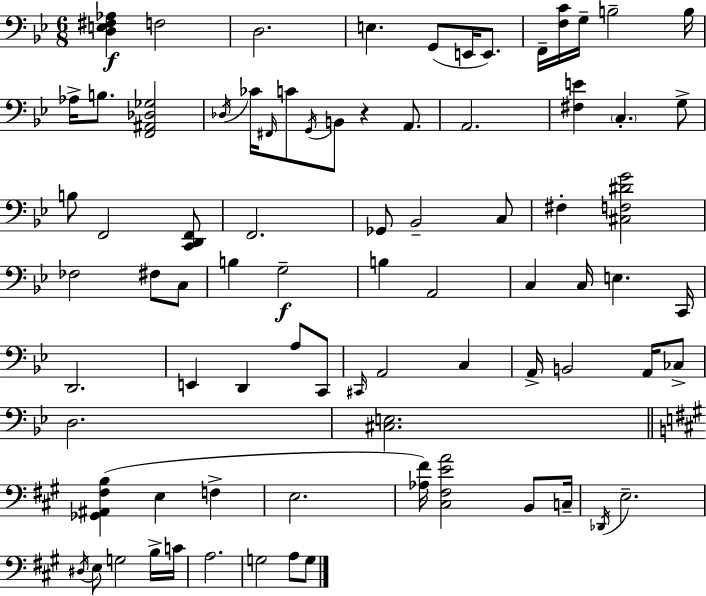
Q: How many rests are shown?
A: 1